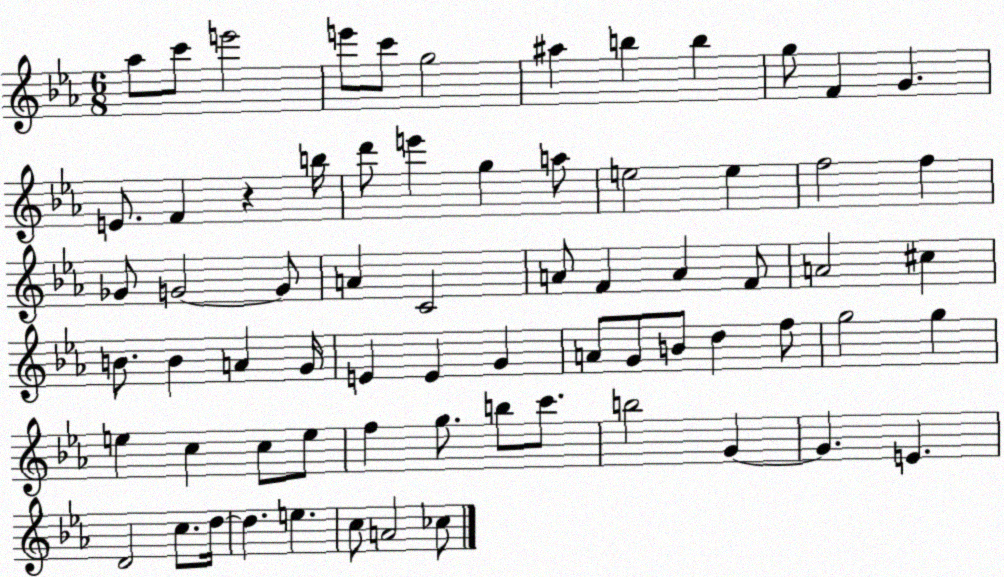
X:1
T:
M:6/8
L:1/8
K:Eb
a c' =e'4 | =e' c' g4 | ^a2 =b2 =b2 | g F2 G3 |
=E3/2 F2 z2 =b/2 | d' =e'2 g2 =a | =e4 =e2 | f4 f2 |
_G =G4- =G | =A2 C4 | =A F2 =A2 F | =A4 ^c2 |
=B3/2 =B2 =A2 G/2 | =E2 =E2 G2 | =A G =B d2 f | g4 g2 |
=e2 c2 c =e | f2 g3/2 =b c'3/2 | =b4 G2- | G3 =E3 |
D4 c3/2 d/2- | d3 =e3 | c =A4 _c |]